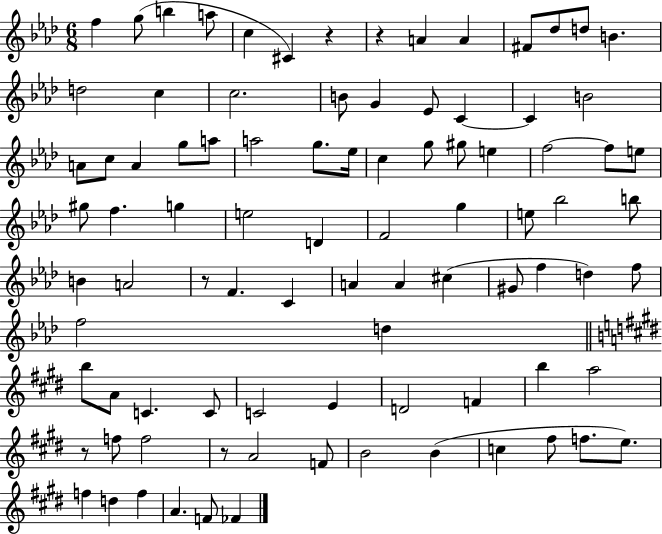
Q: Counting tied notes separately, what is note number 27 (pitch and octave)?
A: A5